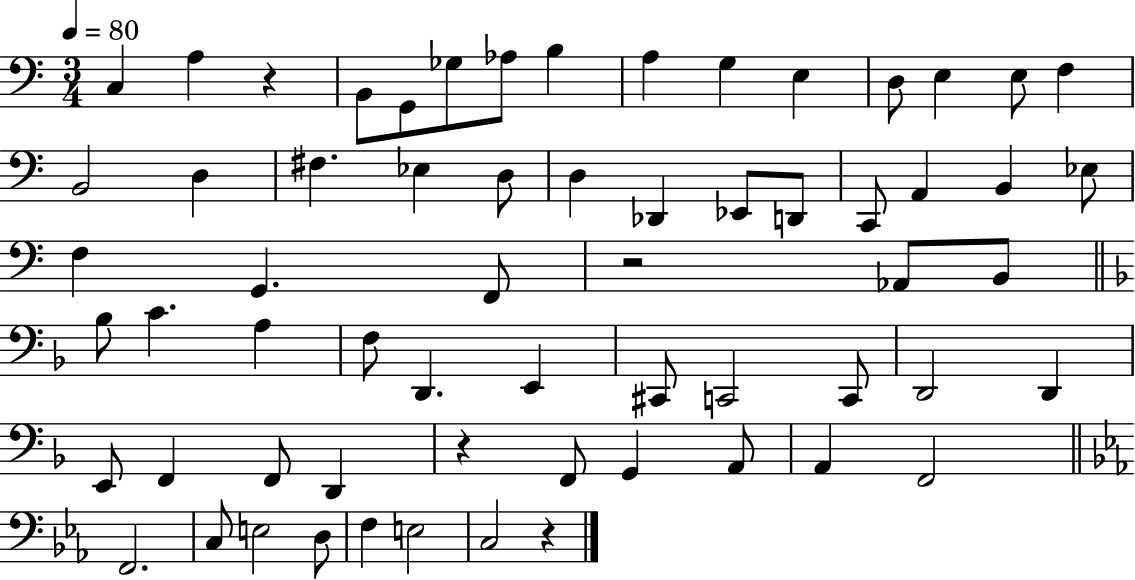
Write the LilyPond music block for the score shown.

{
  \clef bass
  \numericTimeSignature
  \time 3/4
  \key c \major
  \tempo 4 = 80
  c4 a4 r4 | b,8 g,8 ges8 aes8 b4 | a4 g4 e4 | d8 e4 e8 f4 | \break b,2 d4 | fis4. ees4 d8 | d4 des,4 ees,8 d,8 | c,8 a,4 b,4 ees8 | \break f4 g,4. f,8 | r2 aes,8 b,8 | \bar "||" \break \key f \major bes8 c'4. a4 | f8 d,4. e,4 | cis,8 c,2 c,8 | d,2 d,4 | \break e,8 f,4 f,8 d,4 | r4 f,8 g,4 a,8 | a,4 f,2 | \bar "||" \break \key ees \major f,2. | c8 e2 d8 | f4 e2 | c2 r4 | \break \bar "|."
}